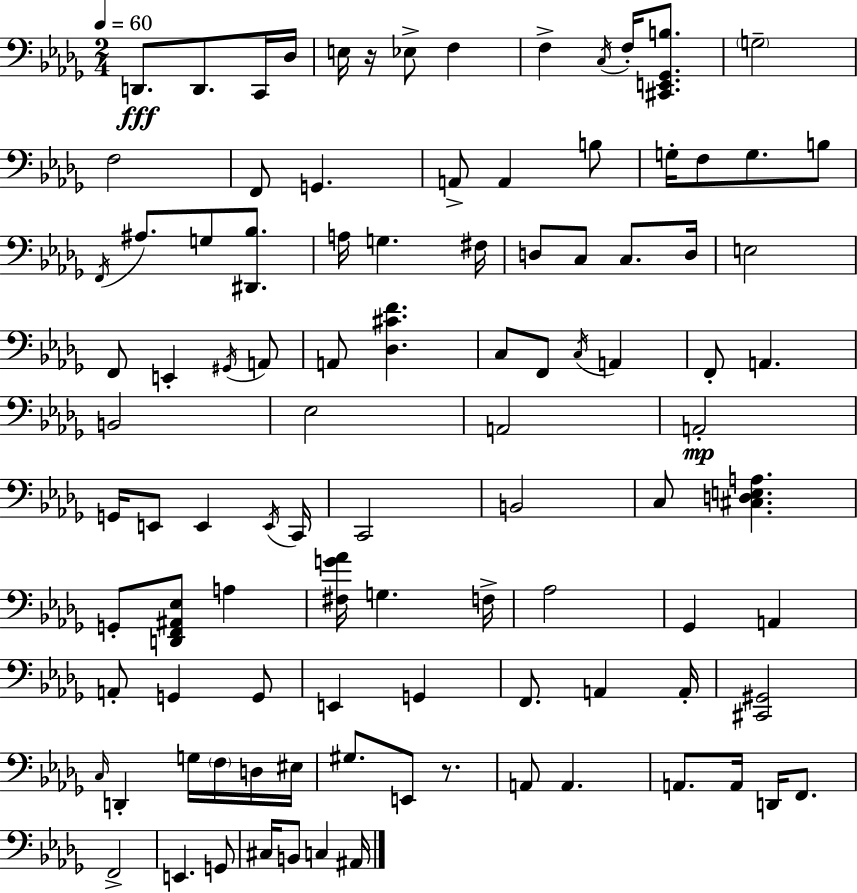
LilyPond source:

{
  \clef bass
  \numericTimeSignature
  \time 2/4
  \key bes \minor
  \tempo 4 = 60
  d,8.\fff d,8. c,16 des16 | e16 r16 ees8-> f4 | f4-> \acciaccatura { c16 } f16-. <cis, e, ges, b>8. | \parenthesize g2-- | \break f2 | f,8 g,4. | a,8-> a,4 b8 | g16-. f8 g8. b8 | \break \acciaccatura { f,16 } ais8. g8 <dis, bes>8. | a16 g4. fis16 | d8 c8 c8. d16 | e2 | \break f,8 e,4-. \acciaccatura { gis,16 } a,8 | a,8 <des cis' f'>4. | c8 f,8 \acciaccatura { c16 } a,4 | f,8-. a,4. | \break b,2 | ees2 | a,2 | a,2-.\mp | \break g,16 e,8 e,4 \acciaccatura { e,16 } c,16 | c,2 | b,2 | c8 <cis d e a>4. | \break g,8-. <d, f, ais, ees>8 a4 | <fis g' aes'>16 g4. f16-> | aes2 | ges,4 a,4 | \break a,8-. g,4 g,8 | e,4 g,4 | f,8. a,4 a,16-. | <cis, gis,>2 | \break \grace { c16 } d,4-. g16 \parenthesize f16 d16 eis16 | gis8. e,8 r8. | a,8 a,4. | a,8. a,16 d,16 f,8. | \break f,2-> | e,4. g,8 | cis16 b,8 c4 ais,16 | \bar "|."
}